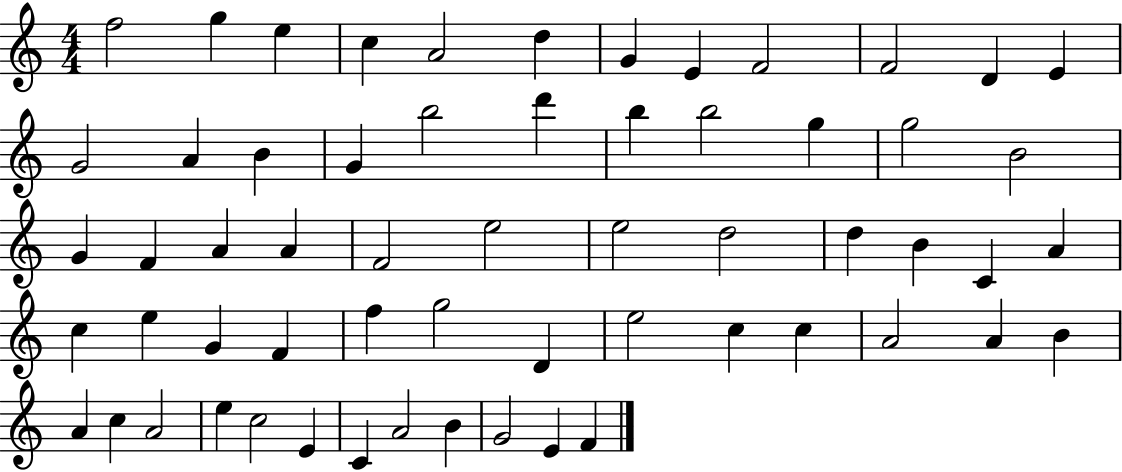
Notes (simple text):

F5/h G5/q E5/q C5/q A4/h D5/q G4/q E4/q F4/h F4/h D4/q E4/q G4/h A4/q B4/q G4/q B5/h D6/q B5/q B5/h G5/q G5/h B4/h G4/q F4/q A4/q A4/q F4/h E5/h E5/h D5/h D5/q B4/q C4/q A4/q C5/q E5/q G4/q F4/q F5/q G5/h D4/q E5/h C5/q C5/q A4/h A4/q B4/q A4/q C5/q A4/h E5/q C5/h E4/q C4/q A4/h B4/q G4/h E4/q F4/q